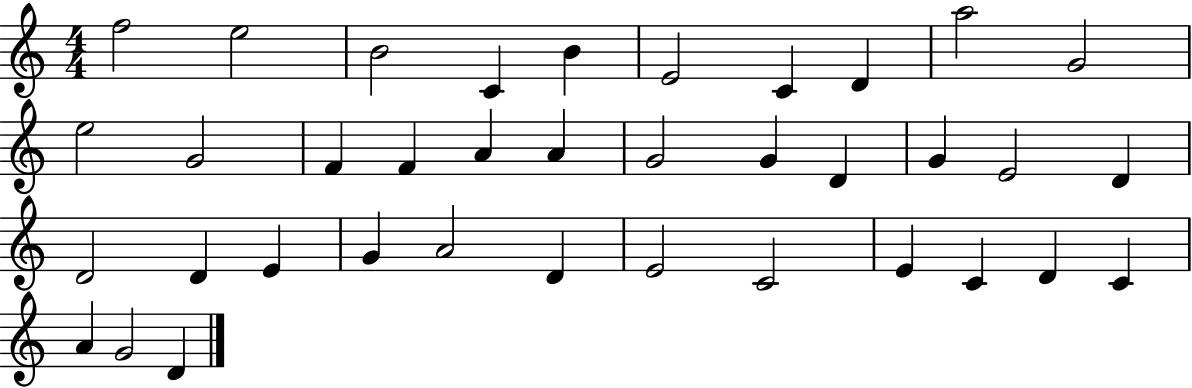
F5/h E5/h B4/h C4/q B4/q E4/h C4/q D4/q A5/h G4/h E5/h G4/h F4/q F4/q A4/q A4/q G4/h G4/q D4/q G4/q E4/h D4/q D4/h D4/q E4/q G4/q A4/h D4/q E4/h C4/h E4/q C4/q D4/q C4/q A4/q G4/h D4/q